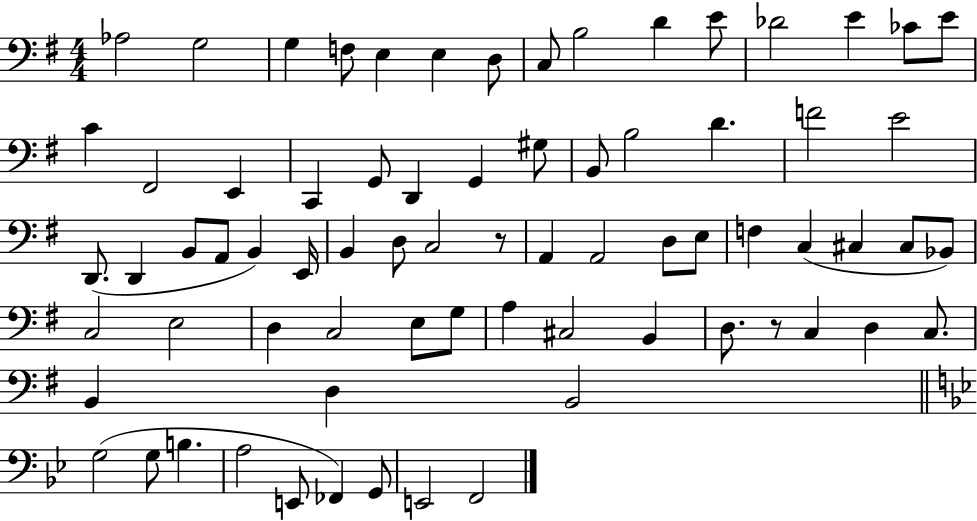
Ab3/h G3/h G3/q F3/e E3/q E3/q D3/e C3/e B3/h D4/q E4/e Db4/h E4/q Cb4/e E4/e C4/q F#2/h E2/q C2/q G2/e D2/q G2/q G#3/e B2/e B3/h D4/q. F4/h E4/h D2/e. D2/q B2/e A2/e B2/q E2/s B2/q D3/e C3/h R/e A2/q A2/h D3/e E3/e F3/q C3/q C#3/q C#3/e Bb2/e C3/h E3/h D3/q C3/h E3/e G3/e A3/q C#3/h B2/q D3/e. R/e C3/q D3/q C3/e. B2/q D3/q B2/h G3/h G3/e B3/q. A3/h E2/e Fb2/q G2/e E2/h F2/h